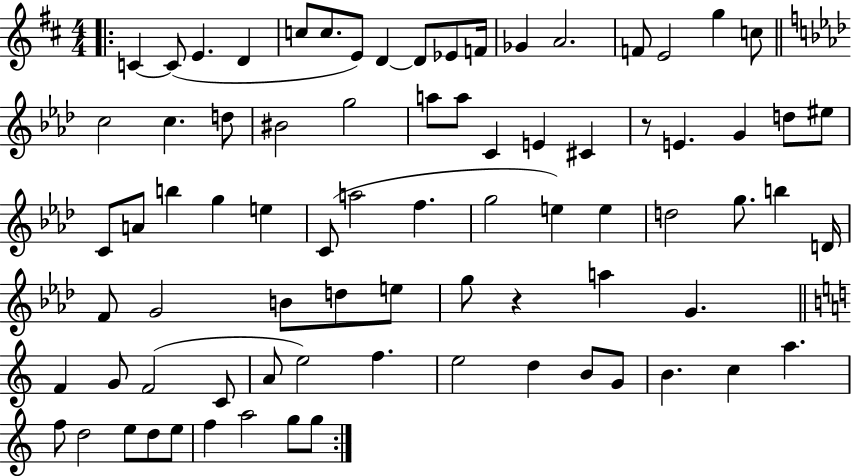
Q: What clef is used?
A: treble